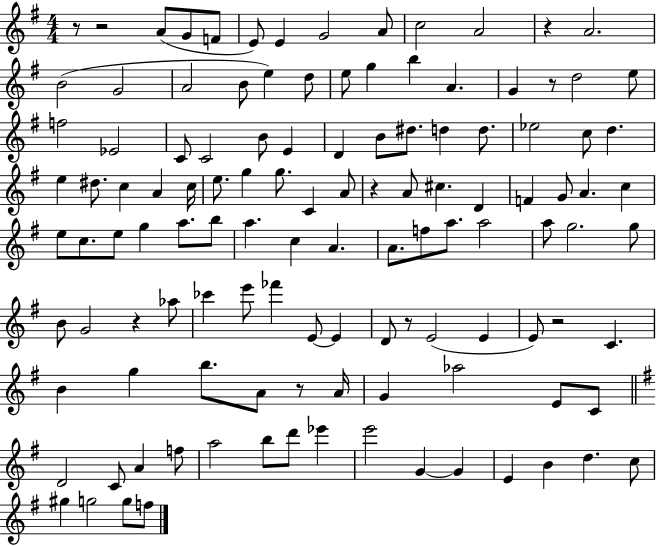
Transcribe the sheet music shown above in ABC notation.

X:1
T:
M:4/4
L:1/8
K:G
z z4 (A G =F | E) E2 G4 A | c4 A4 | z2 A6 |
(B4 G4 | A4 B e2) d | e g2 b2 A3 | G2 z d4 e |
=f4 _E4 | C C4 B E2 | D2 B ^d3/2 =d2 =d3/2 | _e4 c d3 |
e2 ^d3/2 c2 A2 c/2 | e3/2 g2 g3/2 C2 A | z2 A ^c3 D2 | =F2 G A3 c2 |
e c3/2 e g2 a3/2 b | a3 c2 A3 | A3/2 =f a3/2 a4 | a g6 g |
B G4 z2 _a | _c'2 e' _f'2 E- E2 | D z (E4 E2 | E) z4 C3 |
B2 g2 b3/2 A z A/2 | G2 _a4 E C ||
K:G
D4 C A2 =f | a4 b d' _e'2 | e'4 G2- G2 | E2 B2 d3 c |
^g2 =g4 =g =f |]